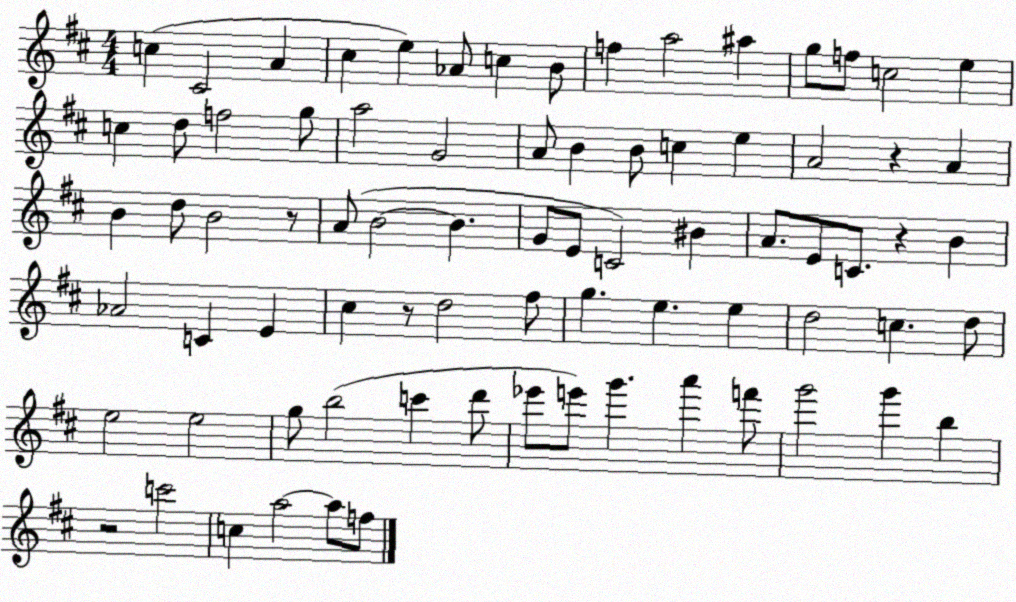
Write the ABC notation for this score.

X:1
T:
M:4/4
L:1/8
K:D
(=c2 ^C4 A2 | c2 e2) _A =c2 B | =f2 a4 ^a2 | g =f =c4 e2 |
=c2 d =f4 g | a4 G4 | A B2 B =c2 e2 | A4 z2 A2 |
B2 d B4 z | (A B4- B3 | G E =C4) ^B2 | A3/2 E =C3/2 z2 B2 |
_A4 =C2 E2 | c2 z d4 f | g3 e3 e2 | d4 =c3 d |
e4 e4 | g (b4 =c'2 d' | _e' =e') g'3 a'2 =f' | g'4 g'2 b2 |
z4 =c'4 | =c2 a4- a =f |]